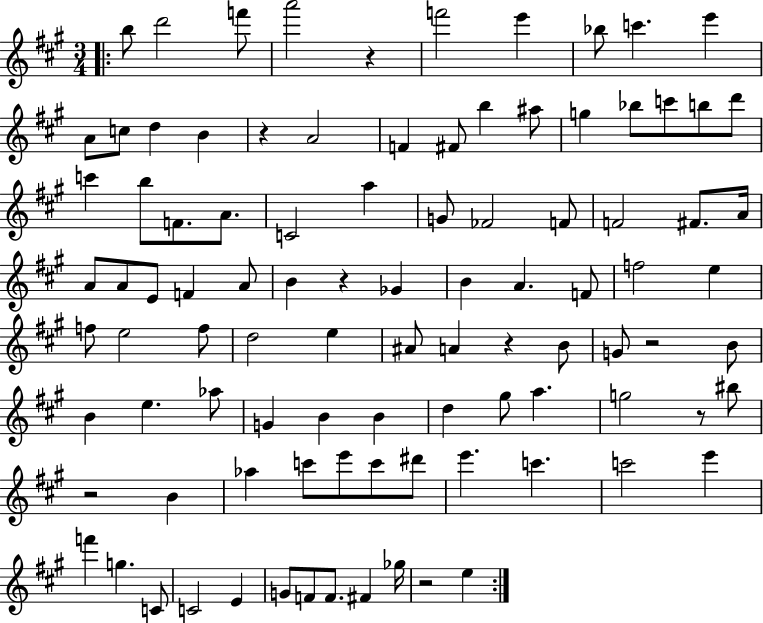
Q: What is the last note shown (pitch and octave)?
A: E5